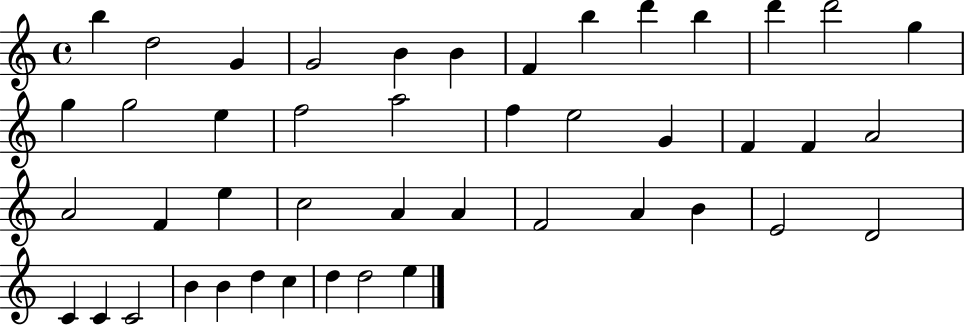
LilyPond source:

{
  \clef treble
  \time 4/4
  \defaultTimeSignature
  \key c \major
  b''4 d''2 g'4 | g'2 b'4 b'4 | f'4 b''4 d'''4 b''4 | d'''4 d'''2 g''4 | \break g''4 g''2 e''4 | f''2 a''2 | f''4 e''2 g'4 | f'4 f'4 a'2 | \break a'2 f'4 e''4 | c''2 a'4 a'4 | f'2 a'4 b'4 | e'2 d'2 | \break c'4 c'4 c'2 | b'4 b'4 d''4 c''4 | d''4 d''2 e''4 | \bar "|."
}